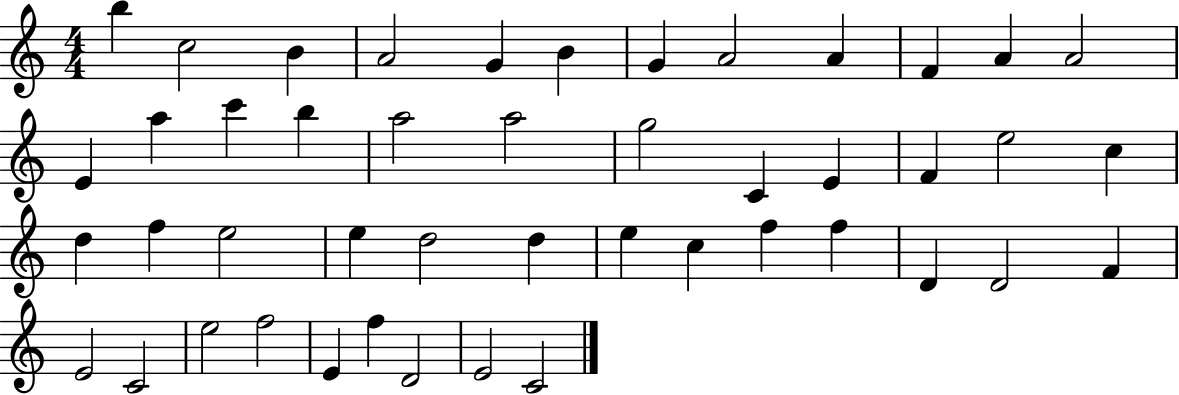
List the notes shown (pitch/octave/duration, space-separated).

B5/q C5/h B4/q A4/h G4/q B4/q G4/q A4/h A4/q F4/q A4/q A4/h E4/q A5/q C6/q B5/q A5/h A5/h G5/h C4/q E4/q F4/q E5/h C5/q D5/q F5/q E5/h E5/q D5/h D5/q E5/q C5/q F5/q F5/q D4/q D4/h F4/q E4/h C4/h E5/h F5/h E4/q F5/q D4/h E4/h C4/h